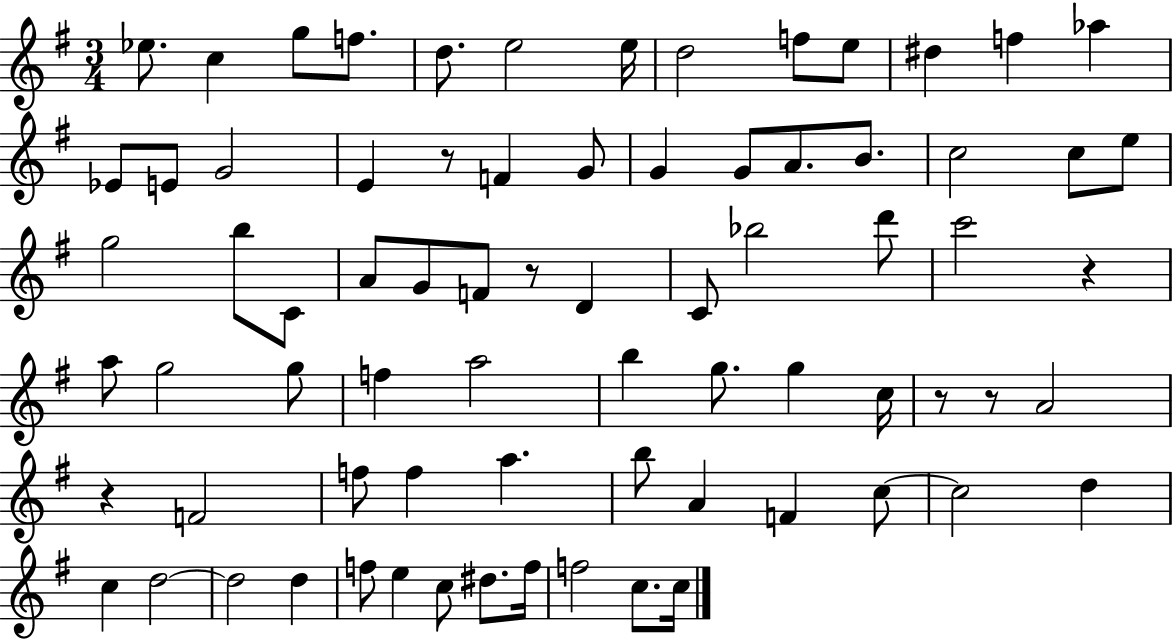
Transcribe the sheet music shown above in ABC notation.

X:1
T:
M:3/4
L:1/8
K:G
_e3/2 c2 g =f3/2 | d3/2 e4 e/2 | d4 =f e | ^d2 =f2 _a2 |
_E =E G4 | E2 z =F2 G | G2 G A3/2 B3/2 | c4 c e |
g4 b C | A G =F z D2 | C _b4 d' | c'4 z2 |
a g4 g | =f2 a4 | b2 g3/2 g2 c/2 | z z A4 |
z2 =F4 | =f =f2 a3 | b A2 =F2 c- | c4 d2 |
c2 d4- | d4 d2 | =f e2 c ^d3/2 =f/2 | =f4 c3/2 c/2 |]